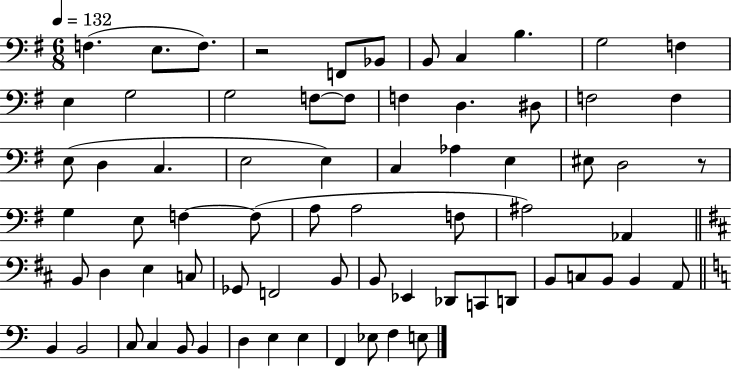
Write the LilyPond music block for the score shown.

{
  \clef bass
  \numericTimeSignature
  \time 6/8
  \key g \major
  \tempo 4 = 132
  f4.( e8. f8.) | r2 f,8 bes,8 | b,8 c4 b4. | g2 f4 | \break e4 g2 | g2 f8~ f8 | f4 d4. dis8 | f2 f4 | \break e8( d4 c4. | e2 e4) | c4 aes4 e4 | eis8 d2 r8 | \break g4 e8 f4~ f8( | a8 a2 f8 | ais2) aes,4 | \bar "||" \break \key b \minor b,8 d4 e4 c8 | ges,8 f,2 b,8 | b,8 ees,4 des,8 c,8 d,8 | b,8 c8 b,8 b,4 a,8 | \break \bar "||" \break \key c \major b,4 b,2 | c8 c4 b,8 b,4 | d4 e4 e4 | f,4 ees8 f4 e8 | \break \bar "|."
}